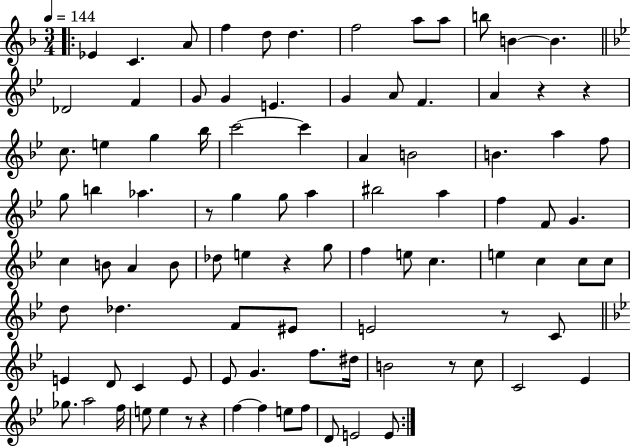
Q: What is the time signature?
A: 3/4